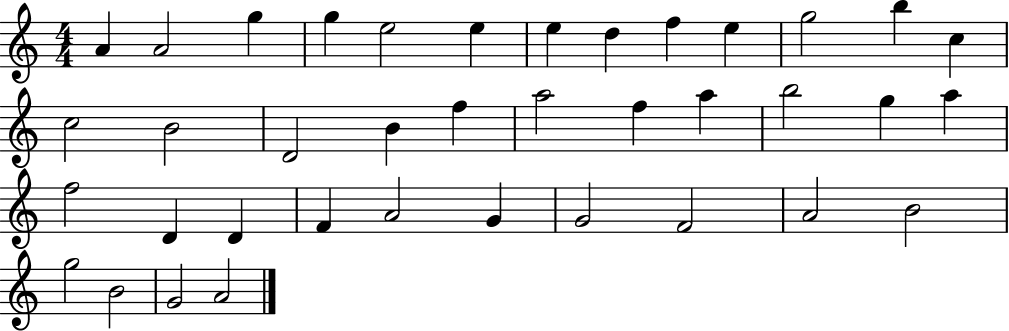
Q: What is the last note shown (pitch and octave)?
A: A4